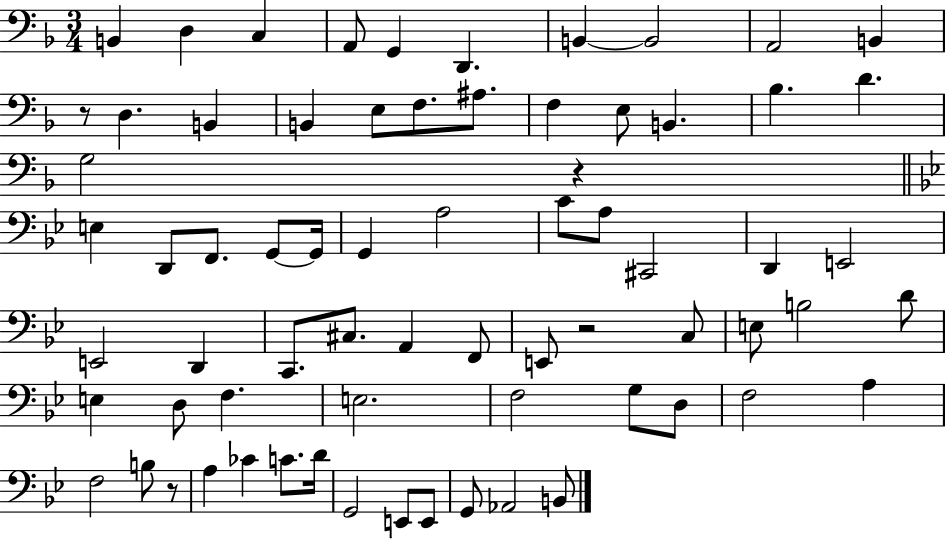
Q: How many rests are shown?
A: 4